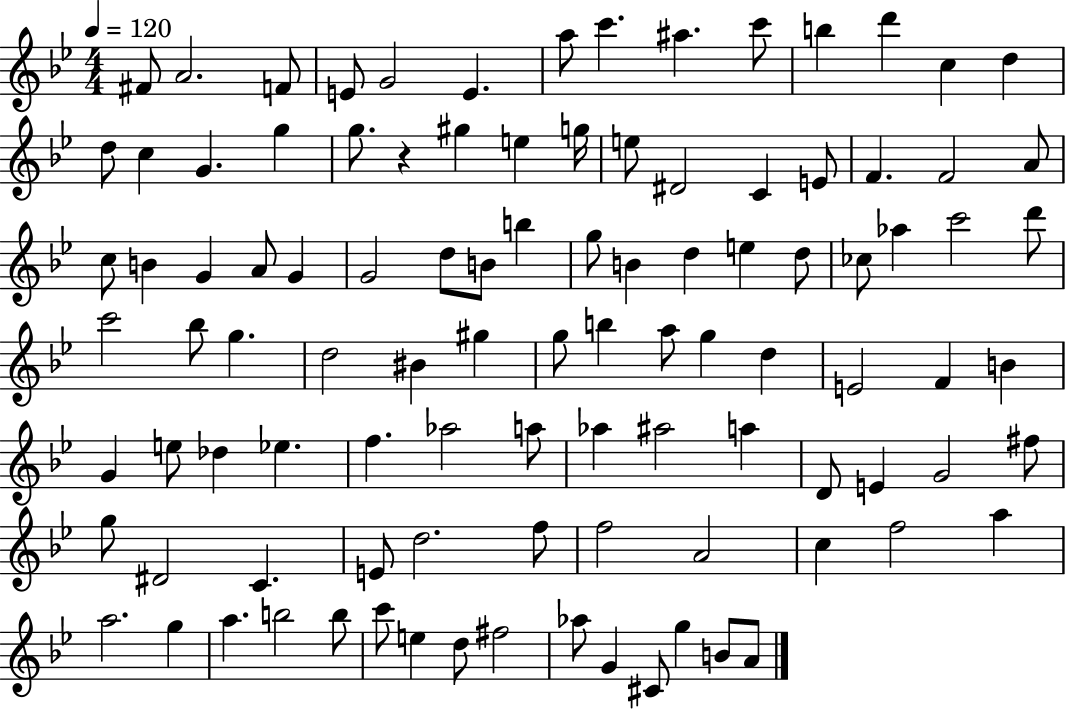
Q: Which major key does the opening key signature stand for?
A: Bb major